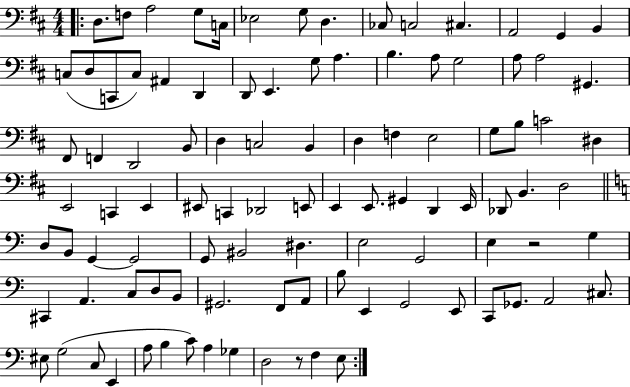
{
  \clef bass
  \numericTimeSignature
  \time 4/4
  \key d \major
  \repeat volta 2 { \bar ".|:" d8. f8 a2 g8 c16 | ees2 g8 d4. | ces8 c2 cis4. | a,2 g,4 b,4 | \break c8( d8 c,8 c8) ais,4 d,4 | d,8 e,4. g8 a4. | b4. a8 g2 | a8 a2 gis,4. | \break fis,8 f,4 d,2 b,8 | d4 c2 b,4 | d4 f4 e2 | g8 b8 c'2 dis4 | \break e,2 c,4 e,4 | eis,8 c,4 des,2 e,8 | e,4 e,8. gis,4 d,4 e,16 | des,8 b,4. d2 | \break \bar "||" \break \key c \major d8 b,8 g,4~ g,2 | g,8 bis,2 dis4. | e2 g,2 | e4 r2 g4 | \break cis,4 a,4. c8 d8 b,8 | gis,2. f,8 a,8 | b8 e,4 g,2 e,8 | c,8 ges,8. a,2 cis8. | \break eis8 g2( c8 e,4 | a8 b4 c'8) a4 ges4 | d2 r8 f4 e8 | }
}